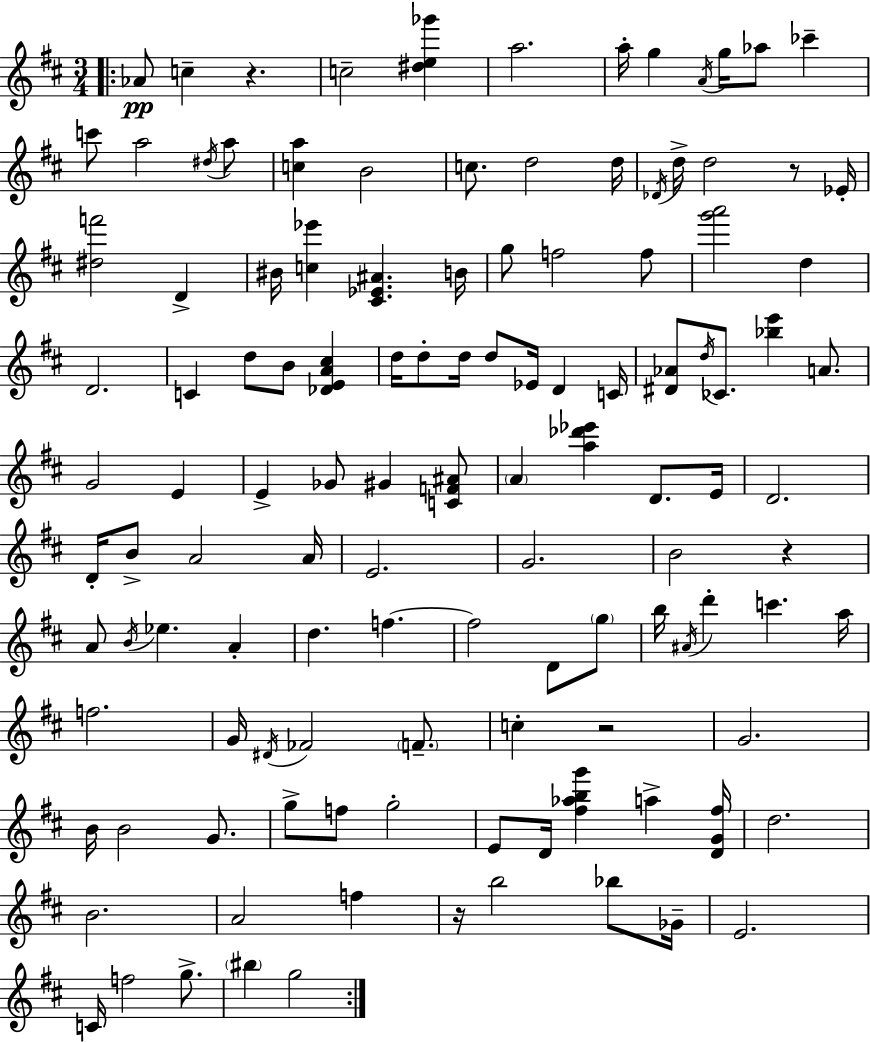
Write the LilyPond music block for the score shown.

{
  \clef treble
  \numericTimeSignature
  \time 3/4
  \key d \major
  \repeat volta 2 { \bar ".|:" aes'8\pp c''4-- r4. | c''2-- <dis'' e'' ges'''>4 | a''2. | a''16-. g''4 \acciaccatura { a'16 } g''16 aes''8 ces'''4-- | \break c'''8 a''2 \acciaccatura { dis''16 } a''8 | <c'' a''>4 b'2 | c''8. d''2 d''16 | \acciaccatura { des'16 } d''16-> d''2 r8 ees'16-. | \break <dis'' f'''>2 d'4-> | bis'16 <c'' ees'''>4 <cis' ees' ais'>4. b'16 | g''8 f''2 f''8 | <g''' a'''>2 d''4 | \break d'2. | c'4 d''8 b'8 <des' e' a' cis''>4 | d''16 d''8-. d''16 d''8 ees'16 d'4 c'16 | <dis' aes'>8 \acciaccatura { d''16 } ces'8. <bes'' e'''>4 a'8. | \break g'2 e'4 | e'4-> ges'8 gis'4 <c' f' ais'>8 | \parenthesize a'4 <a'' des''' ees'''>4 d'8. e'16 | d'2. | \break d'16-. b'8-> a'2 a'16 | e'2. | g'2. | b'2 r4 | \break a'8 \acciaccatura { b'16 } ees''4. a'4-. | d''4. f''4.~ | f''2 d'8 \parenthesize g''8 | b''16 \acciaccatura { ais'16 } d'''4-. c'''4. a''16 | \break f''2. | g'16 \acciaccatura { dis'16 } fes'2 \parenthesize f'8.-- | c''4-. r2 | g'2. | \break b'16 b'2 g'8. | g''8-> f''8 g''2-. | e'8 d'16 <fis'' aes'' b'' g'''>4 a''4-> <d' g' fis''>16 | d''2. | \break b'2. | a'2 f''4 | r16 b''2 bes''8 ges'16-- | e'2. | \break c'16 f''2 g''8.-> | \parenthesize bis''4 g''2 | }
}